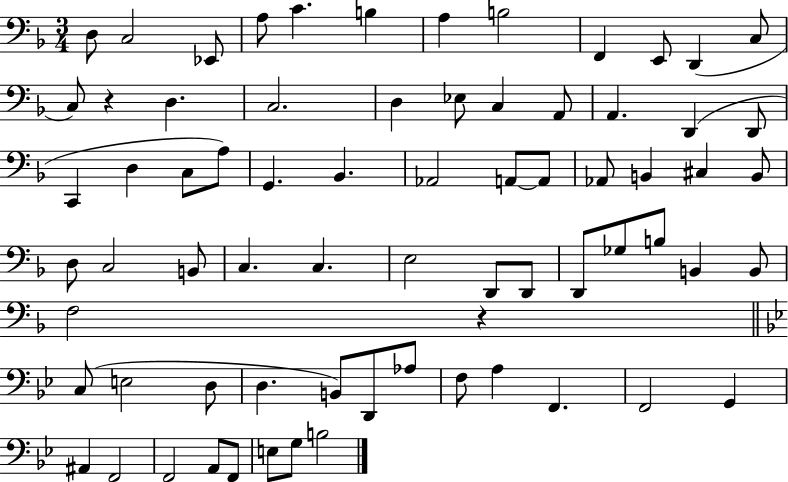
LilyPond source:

{
  \clef bass
  \numericTimeSignature
  \time 3/4
  \key f \major
  d8 c2 ees,8 | a8 c'4. b4 | a4 b2 | f,4 e,8 d,4( c8 | \break c8) r4 d4. | c2. | d4 ees8 c4 a,8 | a,4. d,4( d,8 | \break c,4 d4 c8 a8) | g,4. bes,4. | aes,2 a,8~ a,8 | aes,8 b,4 cis4 b,8 | \break d8 c2 b,8 | c4. c4. | e2 d,8 d,8 | d,8 ges8 b8 b,4 b,8 | \break f2 r4 | \bar "||" \break \key bes \major c8( e2 d8 | d4. b,8) d,8 aes8 | f8 a4 f,4. | f,2 g,4 | \break ais,4 f,2 | f,2 a,8 f,8 | e8 g8 b2 | \bar "|."
}